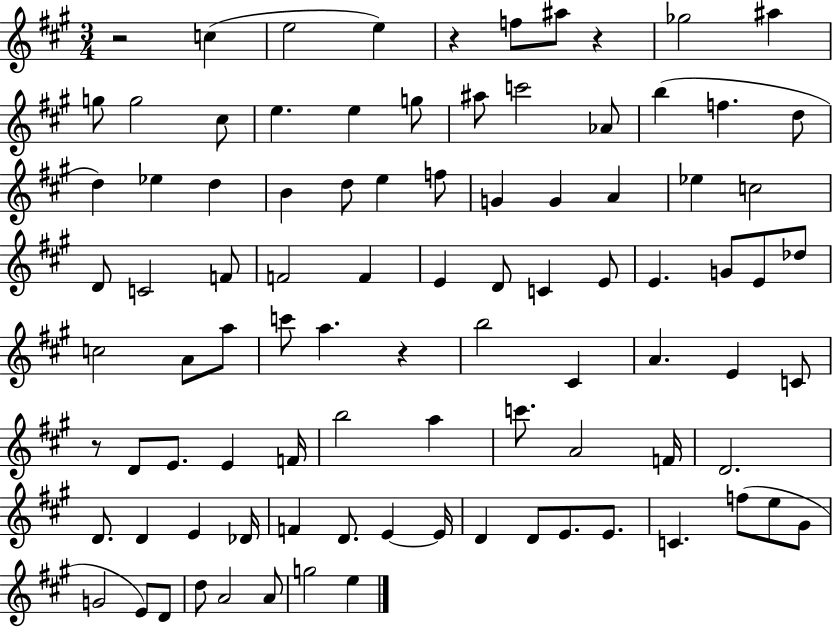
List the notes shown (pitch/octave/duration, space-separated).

R/h C5/q E5/h E5/q R/q F5/e A#5/e R/q Gb5/h A#5/q G5/e G5/h C#5/e E5/q. E5/q G5/e A#5/e C6/h Ab4/e B5/q F5/q. D5/e D5/q Eb5/q D5/q B4/q D5/e E5/q F5/e G4/q G4/q A4/q Eb5/q C5/h D4/e C4/h F4/e F4/h F4/q E4/q D4/e C4/q E4/e E4/q. G4/e E4/e Db5/e C5/h A4/e A5/e C6/e A5/q. R/q B5/h C#4/q A4/q. E4/q C4/e R/e D4/e E4/e. E4/q F4/s B5/h A5/q C6/e. A4/h F4/s D4/h. D4/e. D4/q E4/q Db4/s F4/q D4/e. E4/q E4/s D4/q D4/e E4/e. E4/e. C4/q. F5/e E5/e G#4/e G4/h E4/e D4/e D5/e A4/h A4/e G5/h E5/q